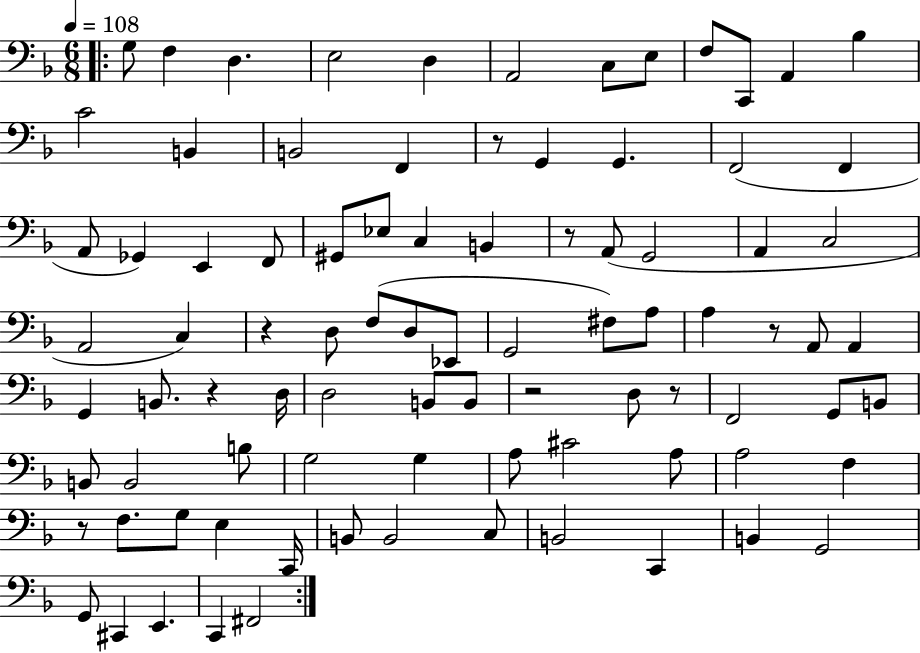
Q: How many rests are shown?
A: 8